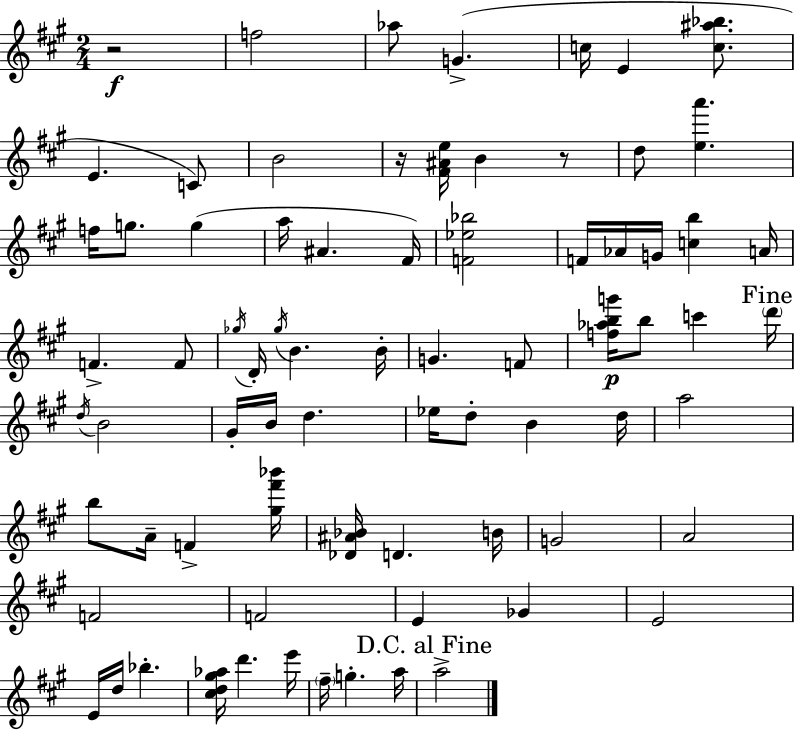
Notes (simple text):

R/h F5/h Ab5/e G4/q. C5/s E4/q [C5,A#5,Bb5]/e. E4/q. C4/e B4/h R/s [F#4,A#4,E5]/s B4/q R/e D5/e [E5,A6]/q. F5/s G5/e. G5/q A5/s A#4/q. F#4/s [F4,Eb5,Bb5]/h F4/s Ab4/s G4/s [C5,B5]/q A4/s F4/q. F4/e {Gb5/s} D4/s {Gb5/s} B4/q. B4/s G4/q. F4/e [F5,Ab5,B5,G6]/s B5/e C6/q D6/s {D5/s} B4/h G#4/s B4/s D5/q. Eb5/s D5/e B4/q D5/s A5/h B5/e A4/s F4/q [G#5,F#6,Bb6]/s [Db4,A#4,Bb4]/s D4/q. B4/s G4/h A4/h F4/h F4/h E4/q Gb4/q E4/h E4/s D5/s Bb5/q. [C#5,D5,G#5,Ab5]/s D6/q. E6/s F#5/s G5/q. A5/s A5/h